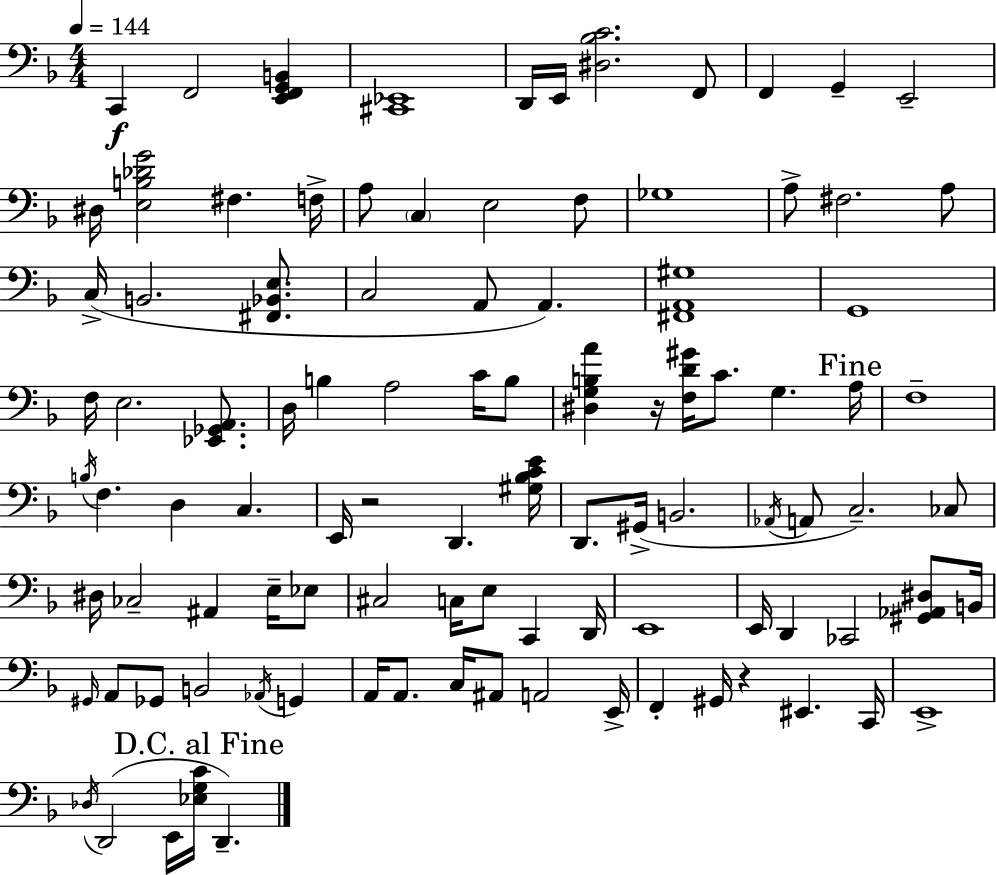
C2/q F2/h [E2,F2,G2,B2]/q [C#2,Eb2]/w D2/s E2/s [D#3,Bb3,C4]/h. F2/e F2/q G2/q E2/h D#3/s [E3,B3,Db4,G4]/h F#3/q. F3/s A3/e C3/q E3/h F3/e Gb3/w A3/e F#3/h. A3/e C3/s B2/h. [F#2,Bb2,E3]/e. C3/h A2/e A2/q. [F#2,A2,G#3]/w G2/w F3/s E3/h. [Eb2,Gb2,A2]/e. D3/s B3/q A3/h C4/s B3/e [D#3,G3,B3,A4]/q R/s [F3,D4,G#4]/s C4/e. G3/q. A3/s F3/w {B3/s} F3/q. D3/q C3/q. E2/s R/h D2/q. [G#3,Bb3,C4,E4]/s D2/e. G#2/s B2/h. {Ab2/s} A2/e C3/h. Cb3/e D#3/s Cb3/h A#2/q E3/s Eb3/e C#3/h C3/s E3/e C2/q D2/s E2/w E2/s D2/q Cb2/h [G#2,Ab2,D#3]/e B2/s {G#2/s} A2/e Gb2/e B2/h {Ab2/s} G2/q A2/s A2/e. C3/s A#2/e A2/h E2/s F2/q G#2/s R/q E#2/q. C2/s E2/w {Db3/s} D2/h E2/s [Eb3,G3,C4]/s D2/q.